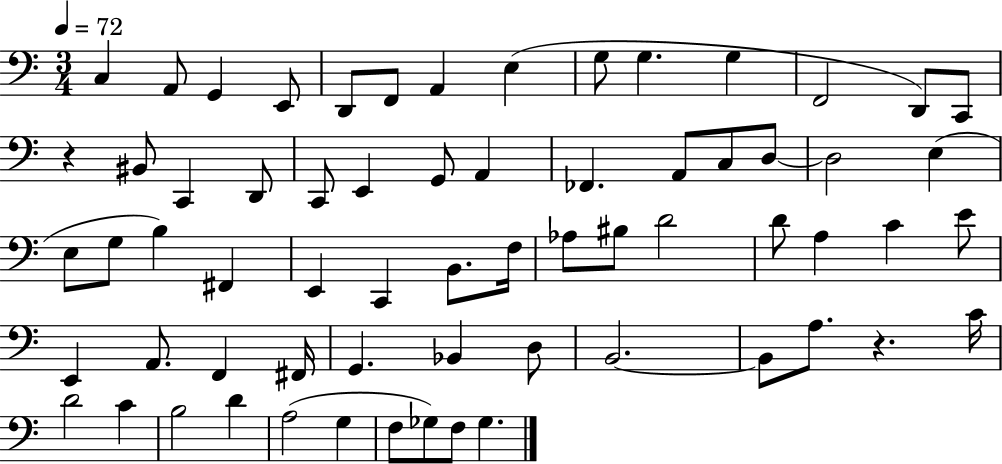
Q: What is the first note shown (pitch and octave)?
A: C3